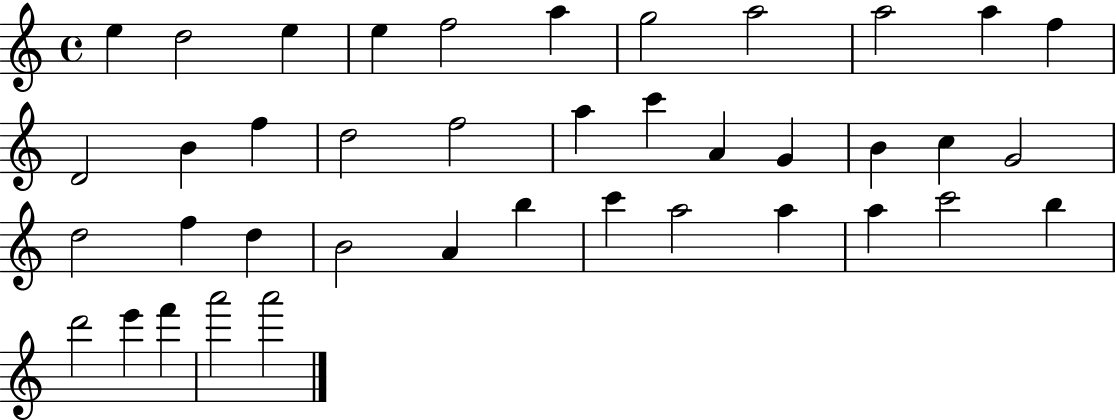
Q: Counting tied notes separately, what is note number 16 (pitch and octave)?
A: F5